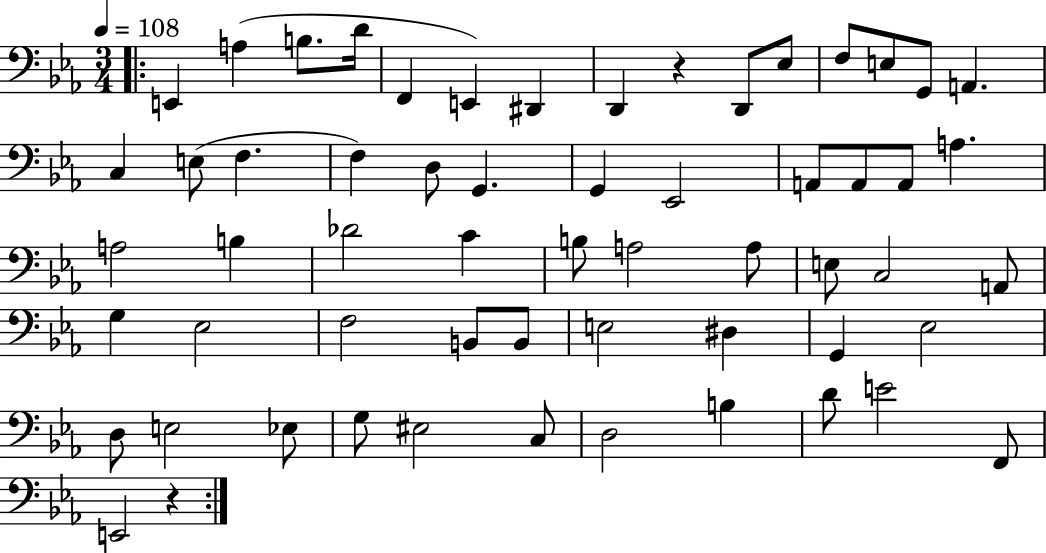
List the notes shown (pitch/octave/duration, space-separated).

E2/q A3/q B3/e. D4/s F2/q E2/q D#2/q D2/q R/q D2/e Eb3/e F3/e E3/e G2/e A2/q. C3/q E3/e F3/q. F3/q D3/e G2/q. G2/q Eb2/h A2/e A2/e A2/e A3/q. A3/h B3/q Db4/h C4/q B3/e A3/h A3/e E3/e C3/h A2/e G3/q Eb3/h F3/h B2/e B2/e E3/h D#3/q G2/q Eb3/h D3/e E3/h Eb3/e G3/e E#3/h C3/e D3/h B3/q D4/e E4/h F2/e E2/h R/q